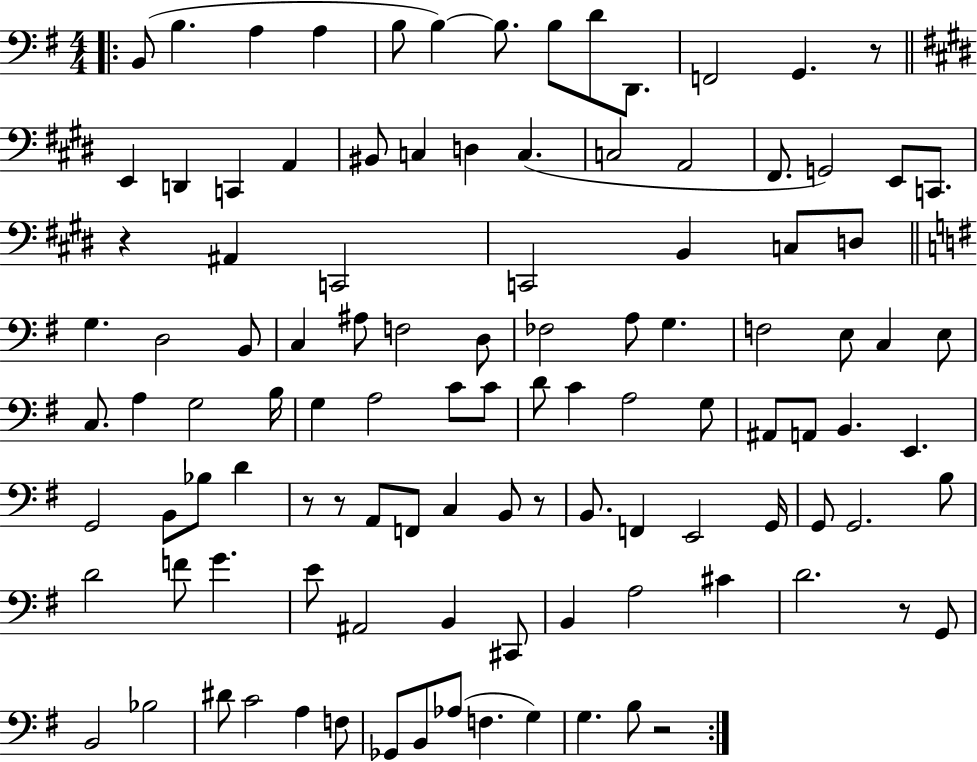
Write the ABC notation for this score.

X:1
T:
M:4/4
L:1/8
K:G clef=bass
|: (B,, B,3 A,2 A,2 | B, B,2-) B,3/2 B, D D,,3/2 | =F,,4 G,,3 z ||
K:E clef=bass
E,,2 =D,,2 =C,,2 A,,2 | ^B,, =C,2 =D,2 (=C,3 | =C,4 A,,4 | F,,3/2 =G,,4) E,, =C,,3/2 |
z2 ^A,,2 =C,,4 | =C,,4 B,,2 =C, =D, ||
K:Em clef=bass
G,3 D,4 B,, | C,2 ^A, =F,4 D, | _F,4 A, G,3 | =F,4 E, C,2 E, |
C,3/2 A,2 G,4 B,/2 | G,2 A,4 C C | D C2 A,4 G, | ^A,, =A,, B,,3 E,,3 |
G,,4 B,, _B, D2 | z z A,, =F,, C,2 B,, z | B,,3/2 =F,,2 E,,4 G,,/2 | G,, G,,6 B, |
D4 =F G3 | E ^A,,4 B,,2 ^C,, | B,,2 A,4 ^C2 | D6 z G,, |
B,,4 _B,4 | ^D C4 A,2 =F, | _G,, B,, (_A, =F,3 =G,2) | G,3 B, z4 :|